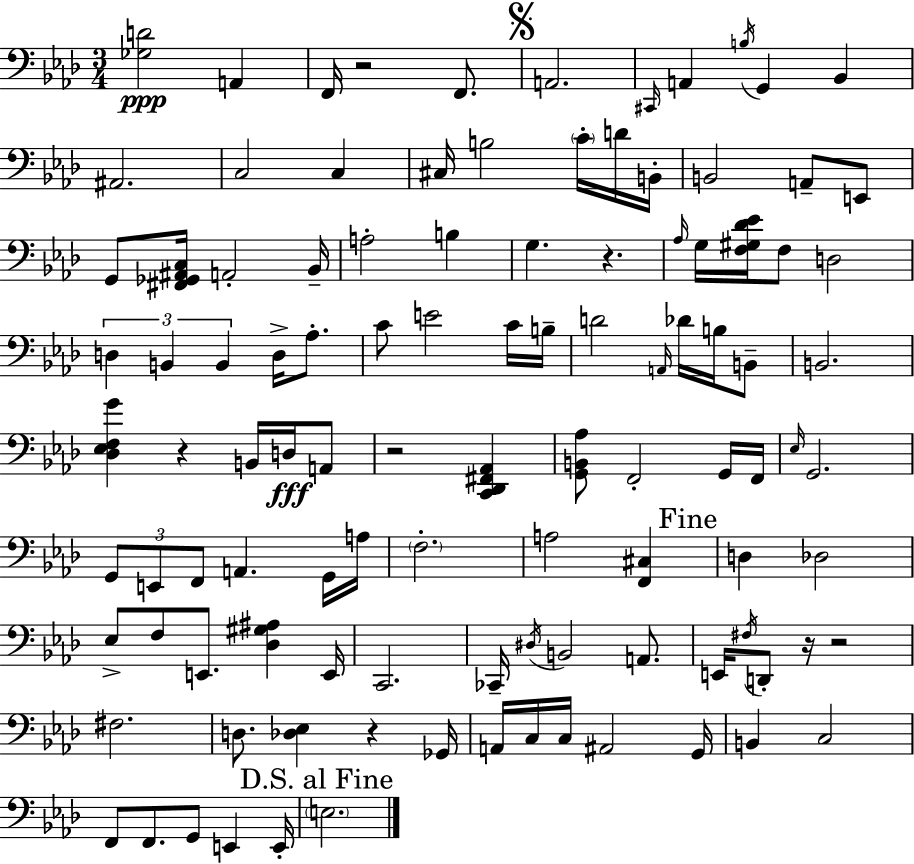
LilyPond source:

{
  \clef bass
  \numericTimeSignature
  \time 3/4
  \key aes \major
  <ges d'>2\ppp a,4 | f,16 r2 f,8. | \mark \markup { \musicglyph "scripts.segno" } a,2. | \grace { cis,16 } a,4 \acciaccatura { b16 } g,4 bes,4 | \break ais,2. | c2 c4 | cis16 b2 \parenthesize c'16-. d'16 b,16-. | b,2 a,8-- e,8 | \break g,8 <fis, ges, ais, c>16 a,2-. bes,16-- | a2-. b4 | g4. r4. | \grace { aes16 } g16 <f gis des' ees'>16 f8 d2 | \break \tuplet 3/2 { d4 b,4 b,4 } d16-> aes8.-. | c'8 e'2 c'16 b16-- | d'2 \grace { a,16 } des'16 b16 b,8-- | b,2. | \break <des ees f g'>4 r4 b,16 d16\fff a,8 | r2 <c, des, fis, aes,>4 | <g, b, aes>8 f,2-. g,16 f,16 | \grace { ees16 } g,2. | \break \tuplet 3/2 { g,8 e,8 f,8 } a,4. g,16 a16 | \parenthesize f2.-. | a2 <f, cis>4 | \once \override Score.RehearsalMark.break-visibility = #begin-of-line-invisible \once \override Score.RehearsalMark.self-alignment-X = #RIGHT \mark "Fine" d4 des2 | \break ees8-> f8 e,8. <des gis ais>4 e,16 | c,2. | ces,16-- \acciaccatura { dis16 } b,2 a,8. | e,16 \acciaccatura { fis16 } d,8-. r16 r2 | \break fis2. | d8. <des ees>4 r4 ges,16 | a,16 c16 c16 ais,2 g,16 | b,4 c2 | \break f,8 f,8. g,8 e,4 e,16-. | \parenthesize e2. | \once \override Score.RehearsalMark.break-visibility = #begin-of-line-invisible \once \override Score.RehearsalMark.self-alignment-X = #RIGHT \mark "D.S. al Fine" \bar "|."
}